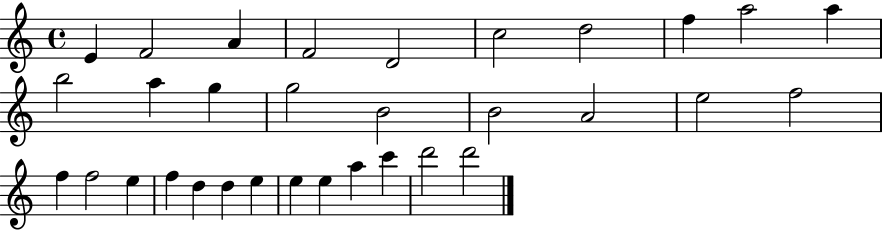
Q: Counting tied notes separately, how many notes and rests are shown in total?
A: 32